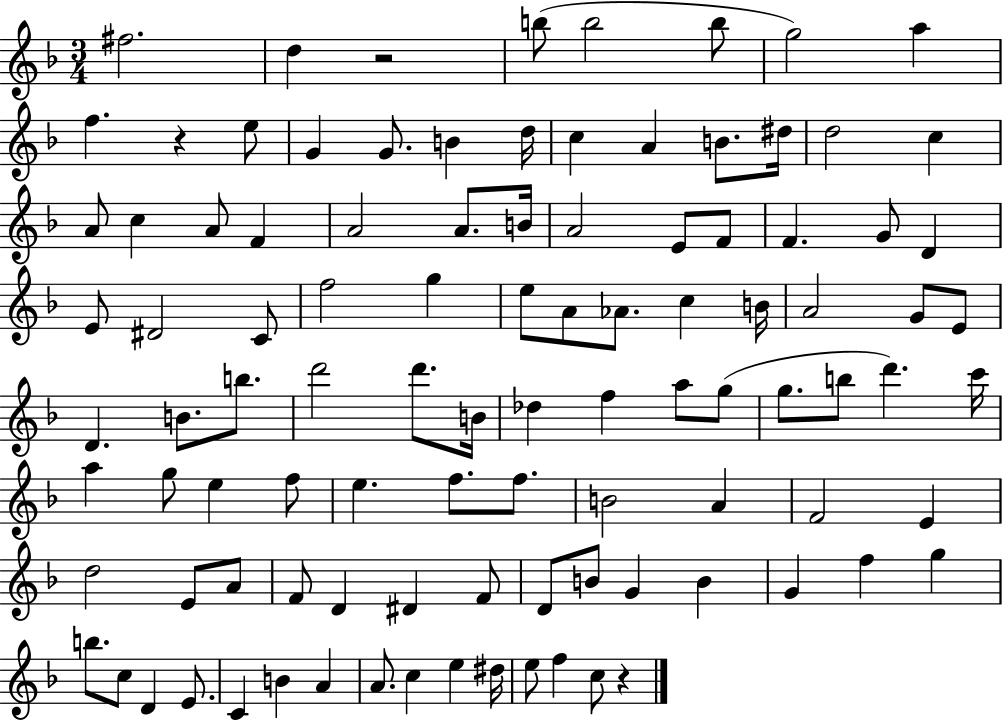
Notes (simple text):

F#5/h. D5/q R/h B5/e B5/h B5/e G5/h A5/q F5/q. R/q E5/e G4/q G4/e. B4/q D5/s C5/q A4/q B4/e. D#5/s D5/h C5/q A4/e C5/q A4/e F4/q A4/h A4/e. B4/s A4/h E4/e F4/e F4/q. G4/e D4/q E4/e D#4/h C4/e F5/h G5/q E5/e A4/e Ab4/e. C5/q B4/s A4/h G4/e E4/e D4/q. B4/e. B5/e. D6/h D6/e. B4/s Db5/q F5/q A5/e G5/e G5/e. B5/e D6/q. C6/s A5/q G5/e E5/q F5/e E5/q. F5/e. F5/e. B4/h A4/q F4/h E4/q D5/h E4/e A4/e F4/e D4/q D#4/q F4/e D4/e B4/e G4/q B4/q G4/q F5/q G5/q B5/e. C5/e D4/q E4/e. C4/q B4/q A4/q A4/e. C5/q E5/q D#5/s E5/e F5/q C5/e R/q